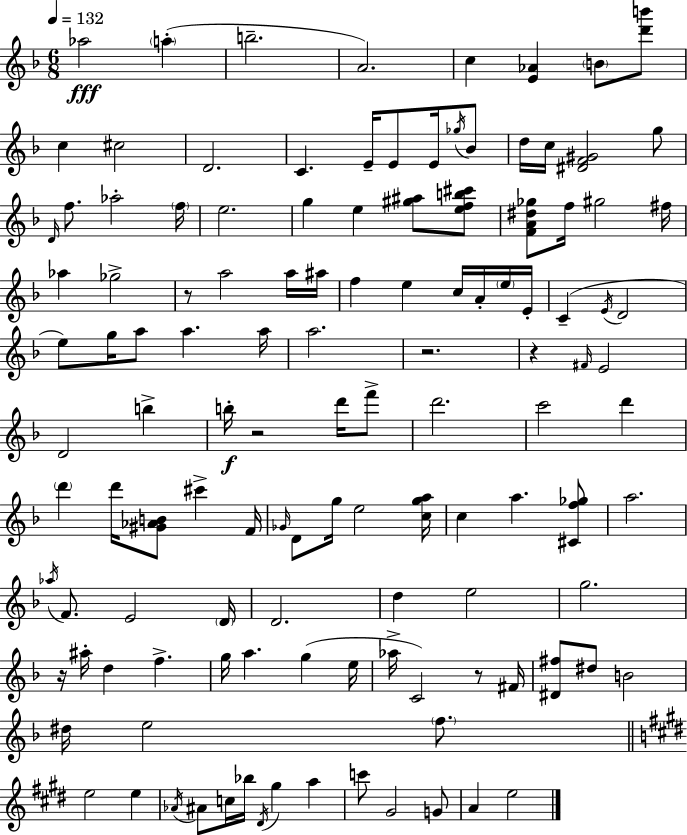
Ab5/h A5/q B5/h. A4/h. C5/q [E4,Ab4]/q B4/e [D6,B6]/e C5/q C#5/h D4/h. C4/q. E4/s E4/e E4/s {Gb5/s} Bb4/e D5/s C5/s [D#4,F4,G#4]/h G5/e {D4/s} F5/e. Ab5/h F5/s E5/h. G5/q E5/q [G#5,A#5]/e [E5,F5,B5,C#6]/e [F4,A4,D#5,Gb5]/e F5/s G#5/h F#5/s Ab5/q Gb5/h R/e A5/h A5/s A#5/s F5/q E5/q C5/s A4/s E5/s E4/s C4/q {E4/s} D4/h E5/e G5/s A5/e A5/q. A5/s A5/h. R/h. R/q {F#4/s} E4/h D4/h B5/q B5/s R/h D6/s F6/e D6/h. C6/h D6/q D6/q D6/s [G#4,Ab4,B4]/e C#6/q F4/s {Gb4/s} D4/e G5/s E5/h [C5,G5,A5]/s C5/q A5/q. [C#4,F5,Gb5]/e A5/h. {Ab5/s} F4/e. E4/h D4/s D4/h. D5/q E5/h G5/h. R/s A#5/s D5/q F5/q. G5/s A5/q. G5/q E5/s Ab5/s C4/h R/e F#4/s [D#4,F#5]/e D#5/e B4/h D#5/s E5/h F5/e. E5/h E5/q {Ab4/s} A#4/e C5/s Bb5/s {D#4/s} G#5/q A5/q C6/e G#4/h G4/e A4/q E5/h